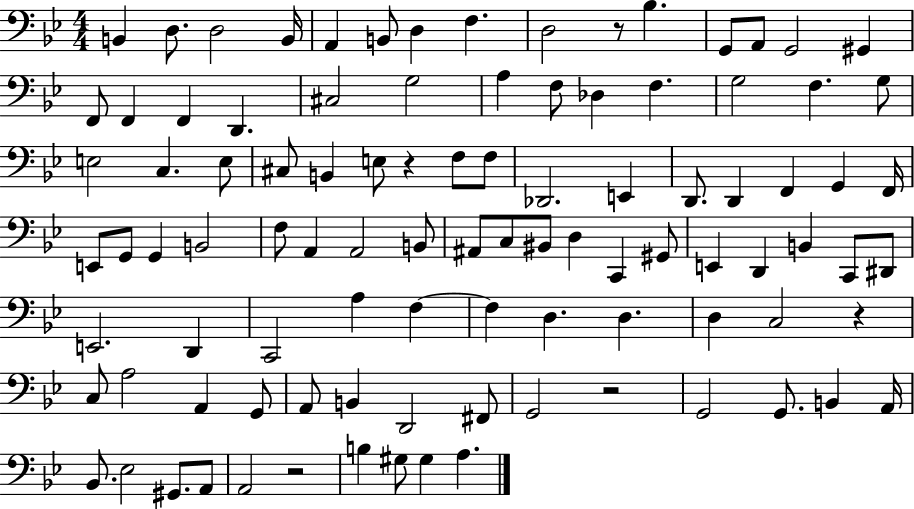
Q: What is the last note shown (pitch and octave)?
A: A3